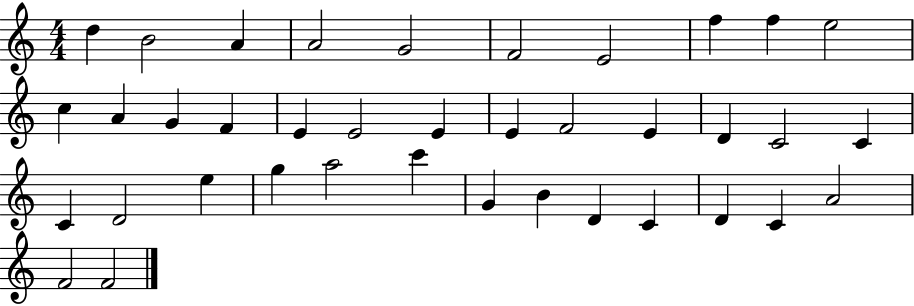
X:1
T:
M:4/4
L:1/8
K:C
d2 B4 A2 | A4 G4 | F4 E4 | f2 f2 e4 |
c2 A2 G2 F2 | E2 E4 E2 | E2 F4 E2 | D2 C4 C2 |
C2 D4 e2 | g2 a4 c'2 | G2 B2 D2 C2 | D2 C2 A4 |
F4 F4 |]